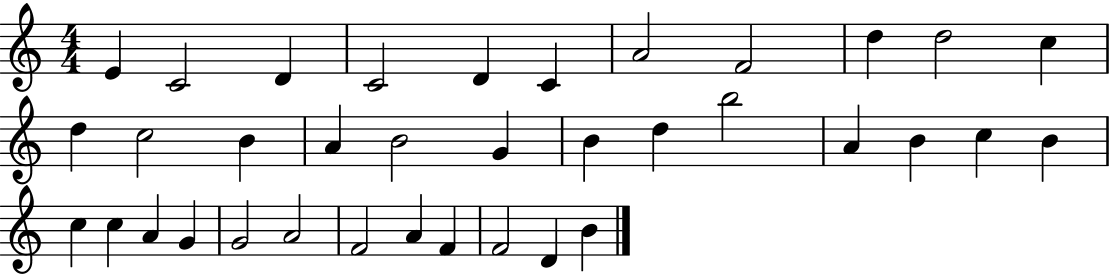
E4/q C4/h D4/q C4/h D4/q C4/q A4/h F4/h D5/q D5/h C5/q D5/q C5/h B4/q A4/q B4/h G4/q B4/q D5/q B5/h A4/q B4/q C5/q B4/q C5/q C5/q A4/q G4/q G4/h A4/h F4/h A4/q F4/q F4/h D4/q B4/q